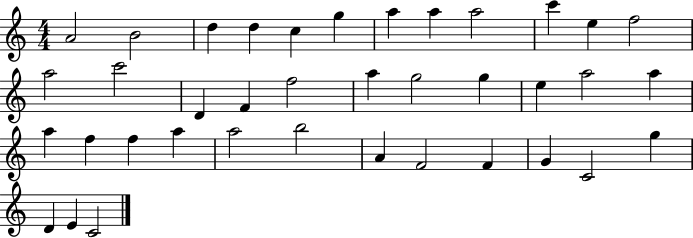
A4/h B4/h D5/q D5/q C5/q G5/q A5/q A5/q A5/h C6/q E5/q F5/h A5/h C6/h D4/q F4/q F5/h A5/q G5/h G5/q E5/q A5/h A5/q A5/q F5/q F5/q A5/q A5/h B5/h A4/q F4/h F4/q G4/q C4/h G5/q D4/q E4/q C4/h